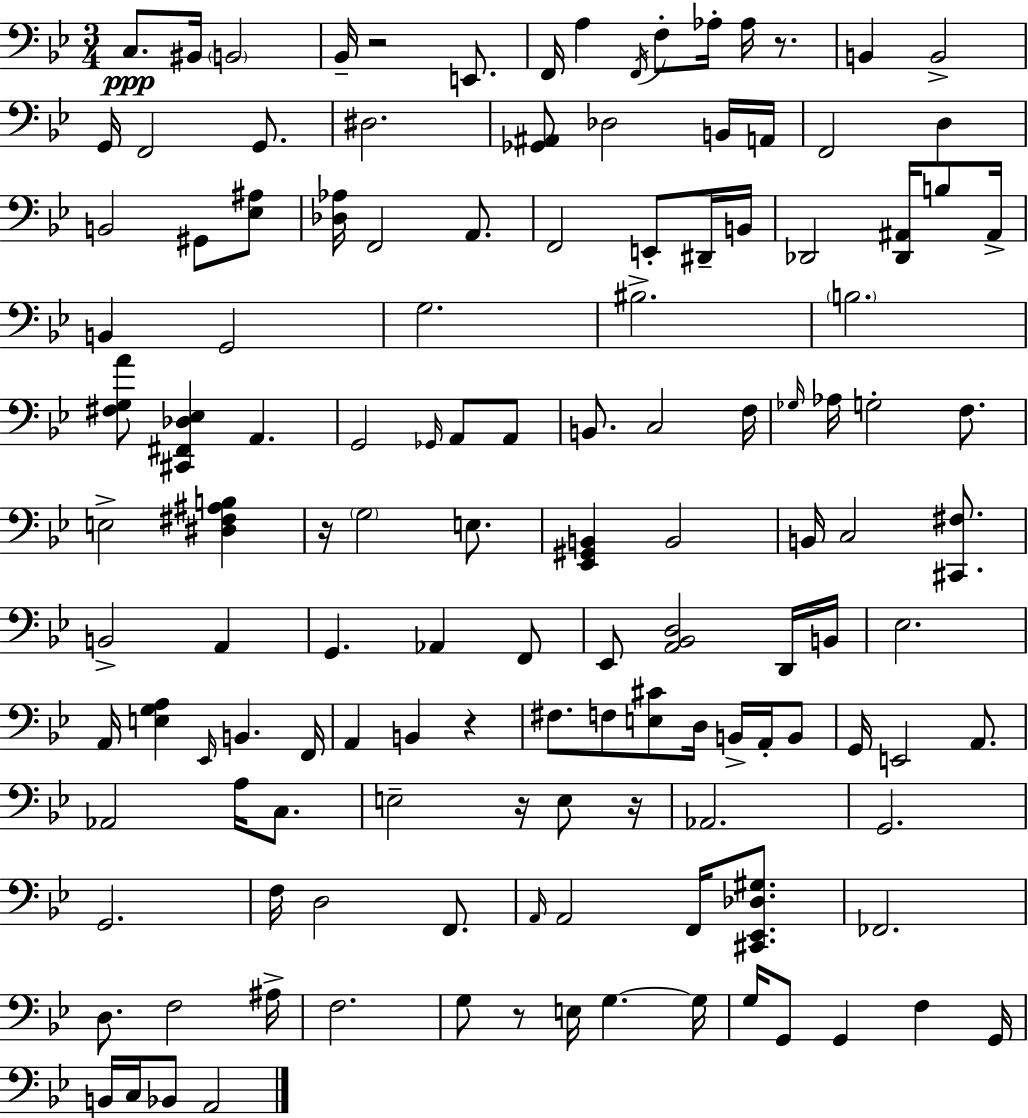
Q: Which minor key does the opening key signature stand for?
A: G minor